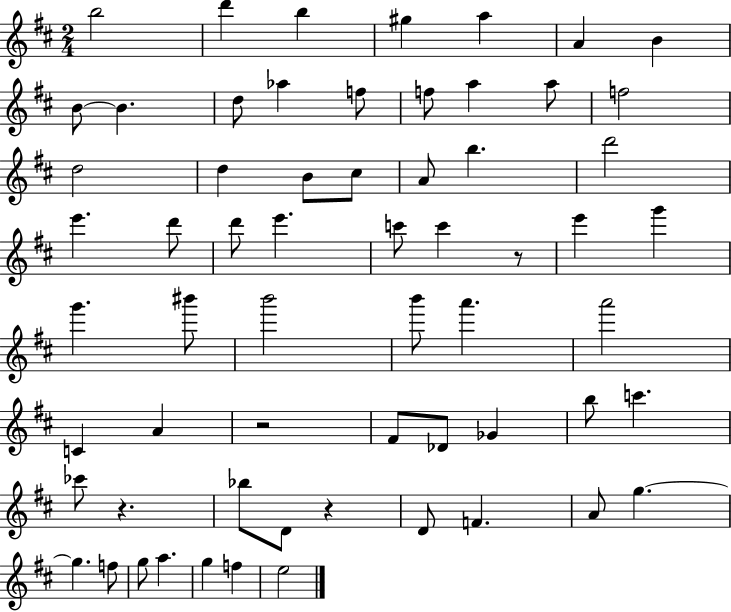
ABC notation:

X:1
T:
M:2/4
L:1/8
K:D
b4 | d'2 b2 | ^g2 a2 | A2 B2 |
B- B3 | d _a2 =f | =f a2 a | =f4 |
d4 | d2 B c | A b3 | d'4 |
e'3 d' | d' e'3 | =c' =c'2 z | e'2 g'2 |
g'3 ^b' | b'4 | b' a'3 | a'4 |
=C2 A2 | z4 | F _D _G2 | b =c'3 |
_c' z3 | _b D z2 | D =F3 | A g3- |
g3 =f | g a3 | g2 =f2 | e4 |]